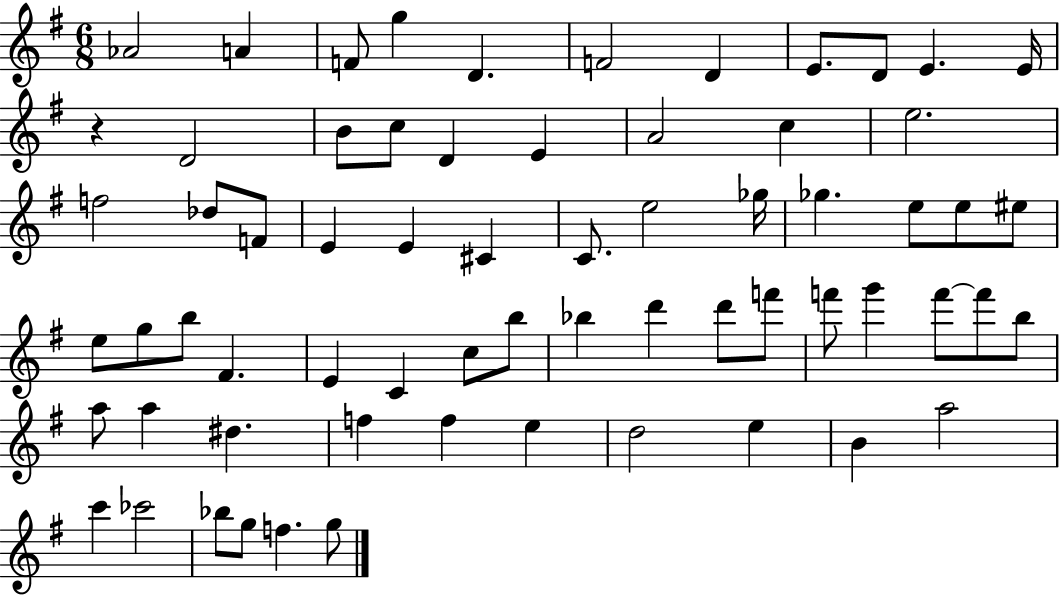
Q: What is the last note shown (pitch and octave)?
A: G5